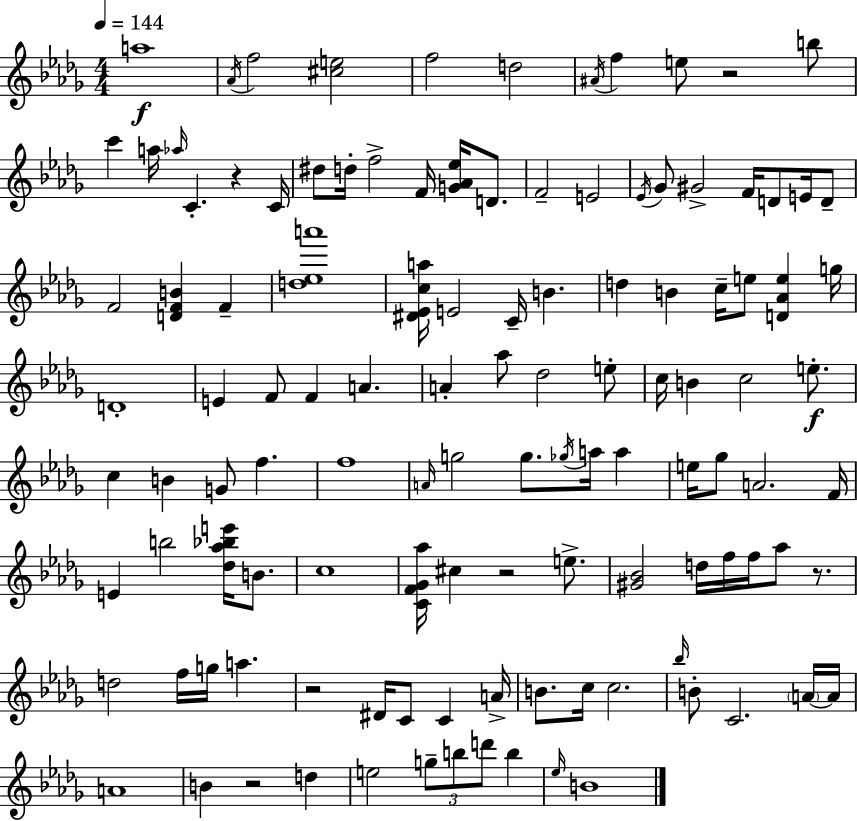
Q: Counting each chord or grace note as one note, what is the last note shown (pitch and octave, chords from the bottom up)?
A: B4